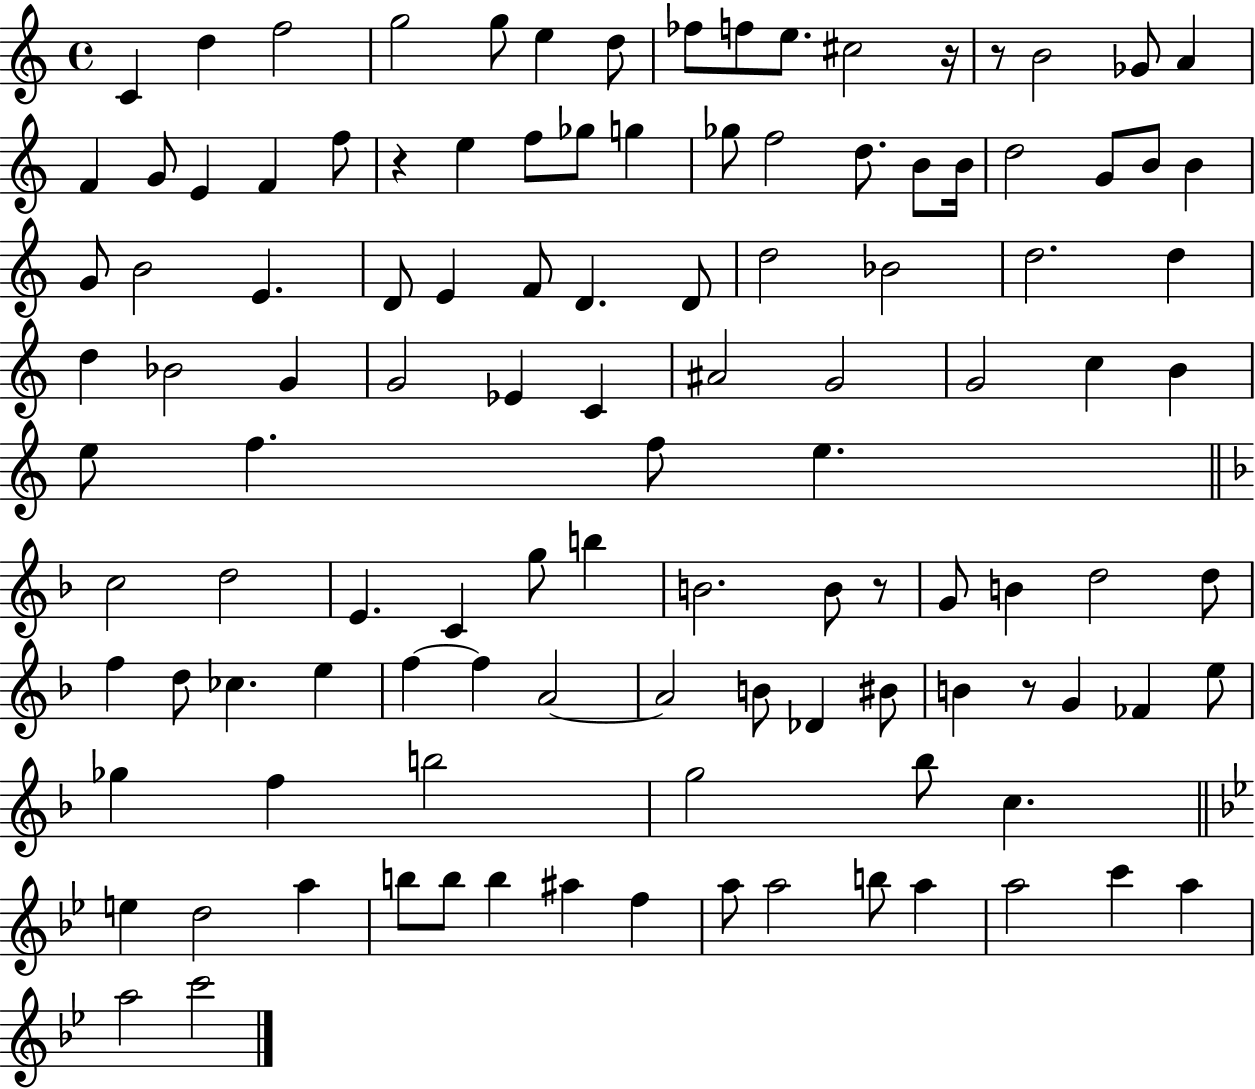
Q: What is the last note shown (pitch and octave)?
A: C6